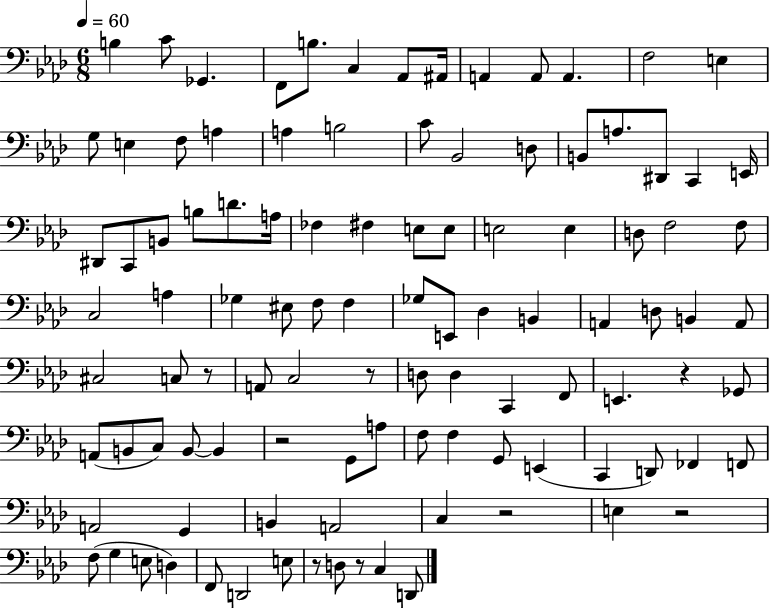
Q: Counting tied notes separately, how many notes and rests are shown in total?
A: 105